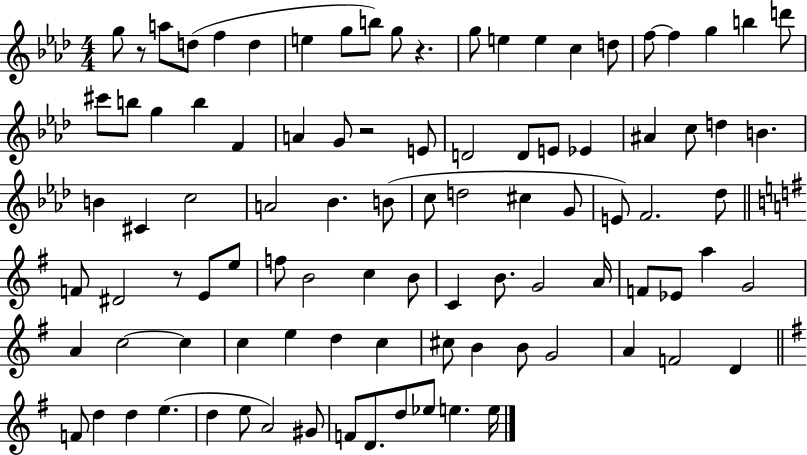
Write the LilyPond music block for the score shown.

{
  \clef treble
  \numericTimeSignature
  \time 4/4
  \key aes \major
  g''8 r8 a''8 d''8( f''4 d''4 | e''4 g''8 b''8) g''8 r4. | g''8 e''4 e''4 c''4 d''8 | f''8~ f''4 g''4 b''4 d'''8 | \break cis'''8 b''8 g''4 b''4 f'4 | a'4 g'8 r2 e'8 | d'2 d'8 e'8 ees'4 | ais'4 c''8 d''4 b'4. | \break b'4 cis'4 c''2 | a'2 bes'4. b'8( | c''8 d''2 cis''4 g'8 | e'8) f'2. des''8 | \break \bar "||" \break \key e \minor f'8 dis'2 r8 e'8 e''8 | f''8 b'2 c''4 b'8 | c'4 b'8. g'2 a'16 | f'8 ees'8 a''4 g'2 | \break a'4 c''2~ c''4 | c''4 e''4 d''4 c''4 | cis''8 b'4 b'8 g'2 | a'4 f'2 d'4 | \break \bar "||" \break \key g \major f'8 d''4 d''4 e''4.( | d''4 e''8 a'2) gis'8 | f'8 d'8. d''8 ees''8 e''4. e''16 | \bar "|."
}